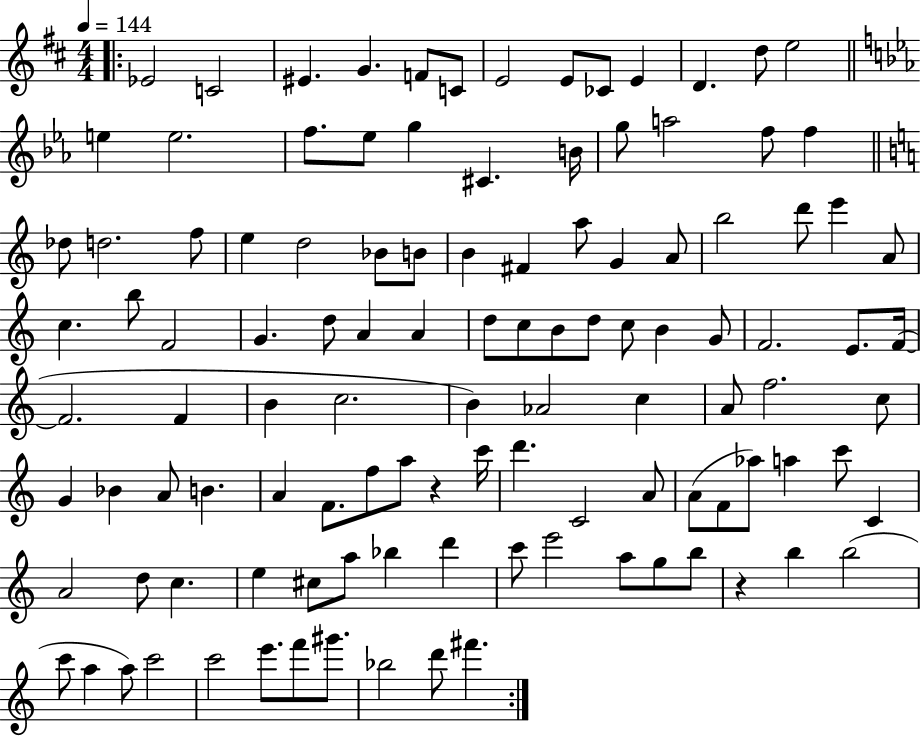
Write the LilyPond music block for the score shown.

{
  \clef treble
  \numericTimeSignature
  \time 4/4
  \key d \major
  \tempo 4 = 144
  \repeat volta 2 { \bar ".|:" ees'2 c'2 | eis'4. g'4. f'8 c'8 | e'2 e'8 ces'8 e'4 | d'4. d''8 e''2 | \break \bar "||" \break \key ees \major e''4 e''2. | f''8. ees''8 g''4 cis'4. b'16 | g''8 a''2 f''8 f''4 | \bar "||" \break \key c \major des''8 d''2. f''8 | e''4 d''2 bes'8 b'8 | b'4 fis'4 a''8 g'4 a'8 | b''2 d'''8 e'''4 a'8 | \break c''4. b''8 f'2 | g'4. d''8 a'4 a'4 | d''8 c''8 b'8 d''8 c''8 b'4 g'8 | f'2. e'8. f'16~( | \break f'2. f'4 | b'4 c''2. | b'4) aes'2 c''4 | a'8 f''2. c''8 | \break g'4 bes'4 a'8 b'4. | a'4 f'8. f''8 a''8 r4 c'''16 | d'''4. c'2 a'8 | a'8( f'8 aes''8) a''4 c'''8 c'4 | \break a'2 d''8 c''4. | e''4 cis''8 a''8 bes''4 d'''4 | c'''8 e'''2 a''8 g''8 b''8 | r4 b''4 b''2( | \break c'''8 a''4 a''8) c'''2 | c'''2 e'''8. f'''8 gis'''8. | bes''2 d'''8 fis'''4. | }
}